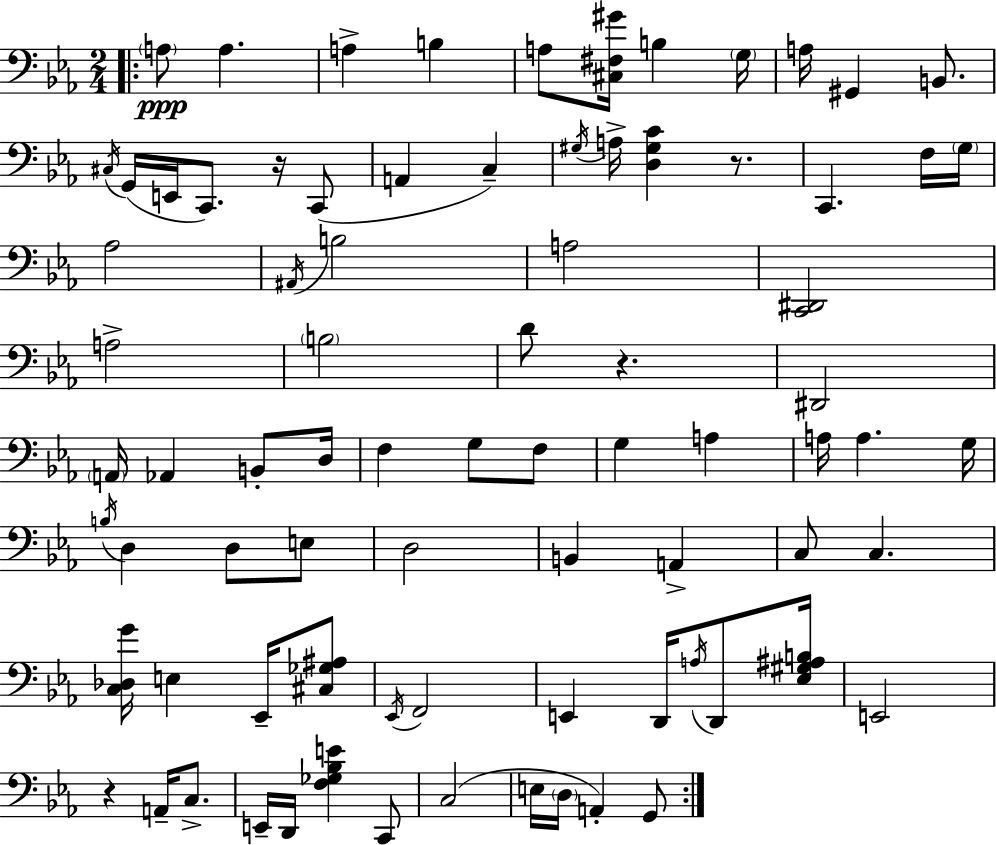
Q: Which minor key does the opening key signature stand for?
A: C minor